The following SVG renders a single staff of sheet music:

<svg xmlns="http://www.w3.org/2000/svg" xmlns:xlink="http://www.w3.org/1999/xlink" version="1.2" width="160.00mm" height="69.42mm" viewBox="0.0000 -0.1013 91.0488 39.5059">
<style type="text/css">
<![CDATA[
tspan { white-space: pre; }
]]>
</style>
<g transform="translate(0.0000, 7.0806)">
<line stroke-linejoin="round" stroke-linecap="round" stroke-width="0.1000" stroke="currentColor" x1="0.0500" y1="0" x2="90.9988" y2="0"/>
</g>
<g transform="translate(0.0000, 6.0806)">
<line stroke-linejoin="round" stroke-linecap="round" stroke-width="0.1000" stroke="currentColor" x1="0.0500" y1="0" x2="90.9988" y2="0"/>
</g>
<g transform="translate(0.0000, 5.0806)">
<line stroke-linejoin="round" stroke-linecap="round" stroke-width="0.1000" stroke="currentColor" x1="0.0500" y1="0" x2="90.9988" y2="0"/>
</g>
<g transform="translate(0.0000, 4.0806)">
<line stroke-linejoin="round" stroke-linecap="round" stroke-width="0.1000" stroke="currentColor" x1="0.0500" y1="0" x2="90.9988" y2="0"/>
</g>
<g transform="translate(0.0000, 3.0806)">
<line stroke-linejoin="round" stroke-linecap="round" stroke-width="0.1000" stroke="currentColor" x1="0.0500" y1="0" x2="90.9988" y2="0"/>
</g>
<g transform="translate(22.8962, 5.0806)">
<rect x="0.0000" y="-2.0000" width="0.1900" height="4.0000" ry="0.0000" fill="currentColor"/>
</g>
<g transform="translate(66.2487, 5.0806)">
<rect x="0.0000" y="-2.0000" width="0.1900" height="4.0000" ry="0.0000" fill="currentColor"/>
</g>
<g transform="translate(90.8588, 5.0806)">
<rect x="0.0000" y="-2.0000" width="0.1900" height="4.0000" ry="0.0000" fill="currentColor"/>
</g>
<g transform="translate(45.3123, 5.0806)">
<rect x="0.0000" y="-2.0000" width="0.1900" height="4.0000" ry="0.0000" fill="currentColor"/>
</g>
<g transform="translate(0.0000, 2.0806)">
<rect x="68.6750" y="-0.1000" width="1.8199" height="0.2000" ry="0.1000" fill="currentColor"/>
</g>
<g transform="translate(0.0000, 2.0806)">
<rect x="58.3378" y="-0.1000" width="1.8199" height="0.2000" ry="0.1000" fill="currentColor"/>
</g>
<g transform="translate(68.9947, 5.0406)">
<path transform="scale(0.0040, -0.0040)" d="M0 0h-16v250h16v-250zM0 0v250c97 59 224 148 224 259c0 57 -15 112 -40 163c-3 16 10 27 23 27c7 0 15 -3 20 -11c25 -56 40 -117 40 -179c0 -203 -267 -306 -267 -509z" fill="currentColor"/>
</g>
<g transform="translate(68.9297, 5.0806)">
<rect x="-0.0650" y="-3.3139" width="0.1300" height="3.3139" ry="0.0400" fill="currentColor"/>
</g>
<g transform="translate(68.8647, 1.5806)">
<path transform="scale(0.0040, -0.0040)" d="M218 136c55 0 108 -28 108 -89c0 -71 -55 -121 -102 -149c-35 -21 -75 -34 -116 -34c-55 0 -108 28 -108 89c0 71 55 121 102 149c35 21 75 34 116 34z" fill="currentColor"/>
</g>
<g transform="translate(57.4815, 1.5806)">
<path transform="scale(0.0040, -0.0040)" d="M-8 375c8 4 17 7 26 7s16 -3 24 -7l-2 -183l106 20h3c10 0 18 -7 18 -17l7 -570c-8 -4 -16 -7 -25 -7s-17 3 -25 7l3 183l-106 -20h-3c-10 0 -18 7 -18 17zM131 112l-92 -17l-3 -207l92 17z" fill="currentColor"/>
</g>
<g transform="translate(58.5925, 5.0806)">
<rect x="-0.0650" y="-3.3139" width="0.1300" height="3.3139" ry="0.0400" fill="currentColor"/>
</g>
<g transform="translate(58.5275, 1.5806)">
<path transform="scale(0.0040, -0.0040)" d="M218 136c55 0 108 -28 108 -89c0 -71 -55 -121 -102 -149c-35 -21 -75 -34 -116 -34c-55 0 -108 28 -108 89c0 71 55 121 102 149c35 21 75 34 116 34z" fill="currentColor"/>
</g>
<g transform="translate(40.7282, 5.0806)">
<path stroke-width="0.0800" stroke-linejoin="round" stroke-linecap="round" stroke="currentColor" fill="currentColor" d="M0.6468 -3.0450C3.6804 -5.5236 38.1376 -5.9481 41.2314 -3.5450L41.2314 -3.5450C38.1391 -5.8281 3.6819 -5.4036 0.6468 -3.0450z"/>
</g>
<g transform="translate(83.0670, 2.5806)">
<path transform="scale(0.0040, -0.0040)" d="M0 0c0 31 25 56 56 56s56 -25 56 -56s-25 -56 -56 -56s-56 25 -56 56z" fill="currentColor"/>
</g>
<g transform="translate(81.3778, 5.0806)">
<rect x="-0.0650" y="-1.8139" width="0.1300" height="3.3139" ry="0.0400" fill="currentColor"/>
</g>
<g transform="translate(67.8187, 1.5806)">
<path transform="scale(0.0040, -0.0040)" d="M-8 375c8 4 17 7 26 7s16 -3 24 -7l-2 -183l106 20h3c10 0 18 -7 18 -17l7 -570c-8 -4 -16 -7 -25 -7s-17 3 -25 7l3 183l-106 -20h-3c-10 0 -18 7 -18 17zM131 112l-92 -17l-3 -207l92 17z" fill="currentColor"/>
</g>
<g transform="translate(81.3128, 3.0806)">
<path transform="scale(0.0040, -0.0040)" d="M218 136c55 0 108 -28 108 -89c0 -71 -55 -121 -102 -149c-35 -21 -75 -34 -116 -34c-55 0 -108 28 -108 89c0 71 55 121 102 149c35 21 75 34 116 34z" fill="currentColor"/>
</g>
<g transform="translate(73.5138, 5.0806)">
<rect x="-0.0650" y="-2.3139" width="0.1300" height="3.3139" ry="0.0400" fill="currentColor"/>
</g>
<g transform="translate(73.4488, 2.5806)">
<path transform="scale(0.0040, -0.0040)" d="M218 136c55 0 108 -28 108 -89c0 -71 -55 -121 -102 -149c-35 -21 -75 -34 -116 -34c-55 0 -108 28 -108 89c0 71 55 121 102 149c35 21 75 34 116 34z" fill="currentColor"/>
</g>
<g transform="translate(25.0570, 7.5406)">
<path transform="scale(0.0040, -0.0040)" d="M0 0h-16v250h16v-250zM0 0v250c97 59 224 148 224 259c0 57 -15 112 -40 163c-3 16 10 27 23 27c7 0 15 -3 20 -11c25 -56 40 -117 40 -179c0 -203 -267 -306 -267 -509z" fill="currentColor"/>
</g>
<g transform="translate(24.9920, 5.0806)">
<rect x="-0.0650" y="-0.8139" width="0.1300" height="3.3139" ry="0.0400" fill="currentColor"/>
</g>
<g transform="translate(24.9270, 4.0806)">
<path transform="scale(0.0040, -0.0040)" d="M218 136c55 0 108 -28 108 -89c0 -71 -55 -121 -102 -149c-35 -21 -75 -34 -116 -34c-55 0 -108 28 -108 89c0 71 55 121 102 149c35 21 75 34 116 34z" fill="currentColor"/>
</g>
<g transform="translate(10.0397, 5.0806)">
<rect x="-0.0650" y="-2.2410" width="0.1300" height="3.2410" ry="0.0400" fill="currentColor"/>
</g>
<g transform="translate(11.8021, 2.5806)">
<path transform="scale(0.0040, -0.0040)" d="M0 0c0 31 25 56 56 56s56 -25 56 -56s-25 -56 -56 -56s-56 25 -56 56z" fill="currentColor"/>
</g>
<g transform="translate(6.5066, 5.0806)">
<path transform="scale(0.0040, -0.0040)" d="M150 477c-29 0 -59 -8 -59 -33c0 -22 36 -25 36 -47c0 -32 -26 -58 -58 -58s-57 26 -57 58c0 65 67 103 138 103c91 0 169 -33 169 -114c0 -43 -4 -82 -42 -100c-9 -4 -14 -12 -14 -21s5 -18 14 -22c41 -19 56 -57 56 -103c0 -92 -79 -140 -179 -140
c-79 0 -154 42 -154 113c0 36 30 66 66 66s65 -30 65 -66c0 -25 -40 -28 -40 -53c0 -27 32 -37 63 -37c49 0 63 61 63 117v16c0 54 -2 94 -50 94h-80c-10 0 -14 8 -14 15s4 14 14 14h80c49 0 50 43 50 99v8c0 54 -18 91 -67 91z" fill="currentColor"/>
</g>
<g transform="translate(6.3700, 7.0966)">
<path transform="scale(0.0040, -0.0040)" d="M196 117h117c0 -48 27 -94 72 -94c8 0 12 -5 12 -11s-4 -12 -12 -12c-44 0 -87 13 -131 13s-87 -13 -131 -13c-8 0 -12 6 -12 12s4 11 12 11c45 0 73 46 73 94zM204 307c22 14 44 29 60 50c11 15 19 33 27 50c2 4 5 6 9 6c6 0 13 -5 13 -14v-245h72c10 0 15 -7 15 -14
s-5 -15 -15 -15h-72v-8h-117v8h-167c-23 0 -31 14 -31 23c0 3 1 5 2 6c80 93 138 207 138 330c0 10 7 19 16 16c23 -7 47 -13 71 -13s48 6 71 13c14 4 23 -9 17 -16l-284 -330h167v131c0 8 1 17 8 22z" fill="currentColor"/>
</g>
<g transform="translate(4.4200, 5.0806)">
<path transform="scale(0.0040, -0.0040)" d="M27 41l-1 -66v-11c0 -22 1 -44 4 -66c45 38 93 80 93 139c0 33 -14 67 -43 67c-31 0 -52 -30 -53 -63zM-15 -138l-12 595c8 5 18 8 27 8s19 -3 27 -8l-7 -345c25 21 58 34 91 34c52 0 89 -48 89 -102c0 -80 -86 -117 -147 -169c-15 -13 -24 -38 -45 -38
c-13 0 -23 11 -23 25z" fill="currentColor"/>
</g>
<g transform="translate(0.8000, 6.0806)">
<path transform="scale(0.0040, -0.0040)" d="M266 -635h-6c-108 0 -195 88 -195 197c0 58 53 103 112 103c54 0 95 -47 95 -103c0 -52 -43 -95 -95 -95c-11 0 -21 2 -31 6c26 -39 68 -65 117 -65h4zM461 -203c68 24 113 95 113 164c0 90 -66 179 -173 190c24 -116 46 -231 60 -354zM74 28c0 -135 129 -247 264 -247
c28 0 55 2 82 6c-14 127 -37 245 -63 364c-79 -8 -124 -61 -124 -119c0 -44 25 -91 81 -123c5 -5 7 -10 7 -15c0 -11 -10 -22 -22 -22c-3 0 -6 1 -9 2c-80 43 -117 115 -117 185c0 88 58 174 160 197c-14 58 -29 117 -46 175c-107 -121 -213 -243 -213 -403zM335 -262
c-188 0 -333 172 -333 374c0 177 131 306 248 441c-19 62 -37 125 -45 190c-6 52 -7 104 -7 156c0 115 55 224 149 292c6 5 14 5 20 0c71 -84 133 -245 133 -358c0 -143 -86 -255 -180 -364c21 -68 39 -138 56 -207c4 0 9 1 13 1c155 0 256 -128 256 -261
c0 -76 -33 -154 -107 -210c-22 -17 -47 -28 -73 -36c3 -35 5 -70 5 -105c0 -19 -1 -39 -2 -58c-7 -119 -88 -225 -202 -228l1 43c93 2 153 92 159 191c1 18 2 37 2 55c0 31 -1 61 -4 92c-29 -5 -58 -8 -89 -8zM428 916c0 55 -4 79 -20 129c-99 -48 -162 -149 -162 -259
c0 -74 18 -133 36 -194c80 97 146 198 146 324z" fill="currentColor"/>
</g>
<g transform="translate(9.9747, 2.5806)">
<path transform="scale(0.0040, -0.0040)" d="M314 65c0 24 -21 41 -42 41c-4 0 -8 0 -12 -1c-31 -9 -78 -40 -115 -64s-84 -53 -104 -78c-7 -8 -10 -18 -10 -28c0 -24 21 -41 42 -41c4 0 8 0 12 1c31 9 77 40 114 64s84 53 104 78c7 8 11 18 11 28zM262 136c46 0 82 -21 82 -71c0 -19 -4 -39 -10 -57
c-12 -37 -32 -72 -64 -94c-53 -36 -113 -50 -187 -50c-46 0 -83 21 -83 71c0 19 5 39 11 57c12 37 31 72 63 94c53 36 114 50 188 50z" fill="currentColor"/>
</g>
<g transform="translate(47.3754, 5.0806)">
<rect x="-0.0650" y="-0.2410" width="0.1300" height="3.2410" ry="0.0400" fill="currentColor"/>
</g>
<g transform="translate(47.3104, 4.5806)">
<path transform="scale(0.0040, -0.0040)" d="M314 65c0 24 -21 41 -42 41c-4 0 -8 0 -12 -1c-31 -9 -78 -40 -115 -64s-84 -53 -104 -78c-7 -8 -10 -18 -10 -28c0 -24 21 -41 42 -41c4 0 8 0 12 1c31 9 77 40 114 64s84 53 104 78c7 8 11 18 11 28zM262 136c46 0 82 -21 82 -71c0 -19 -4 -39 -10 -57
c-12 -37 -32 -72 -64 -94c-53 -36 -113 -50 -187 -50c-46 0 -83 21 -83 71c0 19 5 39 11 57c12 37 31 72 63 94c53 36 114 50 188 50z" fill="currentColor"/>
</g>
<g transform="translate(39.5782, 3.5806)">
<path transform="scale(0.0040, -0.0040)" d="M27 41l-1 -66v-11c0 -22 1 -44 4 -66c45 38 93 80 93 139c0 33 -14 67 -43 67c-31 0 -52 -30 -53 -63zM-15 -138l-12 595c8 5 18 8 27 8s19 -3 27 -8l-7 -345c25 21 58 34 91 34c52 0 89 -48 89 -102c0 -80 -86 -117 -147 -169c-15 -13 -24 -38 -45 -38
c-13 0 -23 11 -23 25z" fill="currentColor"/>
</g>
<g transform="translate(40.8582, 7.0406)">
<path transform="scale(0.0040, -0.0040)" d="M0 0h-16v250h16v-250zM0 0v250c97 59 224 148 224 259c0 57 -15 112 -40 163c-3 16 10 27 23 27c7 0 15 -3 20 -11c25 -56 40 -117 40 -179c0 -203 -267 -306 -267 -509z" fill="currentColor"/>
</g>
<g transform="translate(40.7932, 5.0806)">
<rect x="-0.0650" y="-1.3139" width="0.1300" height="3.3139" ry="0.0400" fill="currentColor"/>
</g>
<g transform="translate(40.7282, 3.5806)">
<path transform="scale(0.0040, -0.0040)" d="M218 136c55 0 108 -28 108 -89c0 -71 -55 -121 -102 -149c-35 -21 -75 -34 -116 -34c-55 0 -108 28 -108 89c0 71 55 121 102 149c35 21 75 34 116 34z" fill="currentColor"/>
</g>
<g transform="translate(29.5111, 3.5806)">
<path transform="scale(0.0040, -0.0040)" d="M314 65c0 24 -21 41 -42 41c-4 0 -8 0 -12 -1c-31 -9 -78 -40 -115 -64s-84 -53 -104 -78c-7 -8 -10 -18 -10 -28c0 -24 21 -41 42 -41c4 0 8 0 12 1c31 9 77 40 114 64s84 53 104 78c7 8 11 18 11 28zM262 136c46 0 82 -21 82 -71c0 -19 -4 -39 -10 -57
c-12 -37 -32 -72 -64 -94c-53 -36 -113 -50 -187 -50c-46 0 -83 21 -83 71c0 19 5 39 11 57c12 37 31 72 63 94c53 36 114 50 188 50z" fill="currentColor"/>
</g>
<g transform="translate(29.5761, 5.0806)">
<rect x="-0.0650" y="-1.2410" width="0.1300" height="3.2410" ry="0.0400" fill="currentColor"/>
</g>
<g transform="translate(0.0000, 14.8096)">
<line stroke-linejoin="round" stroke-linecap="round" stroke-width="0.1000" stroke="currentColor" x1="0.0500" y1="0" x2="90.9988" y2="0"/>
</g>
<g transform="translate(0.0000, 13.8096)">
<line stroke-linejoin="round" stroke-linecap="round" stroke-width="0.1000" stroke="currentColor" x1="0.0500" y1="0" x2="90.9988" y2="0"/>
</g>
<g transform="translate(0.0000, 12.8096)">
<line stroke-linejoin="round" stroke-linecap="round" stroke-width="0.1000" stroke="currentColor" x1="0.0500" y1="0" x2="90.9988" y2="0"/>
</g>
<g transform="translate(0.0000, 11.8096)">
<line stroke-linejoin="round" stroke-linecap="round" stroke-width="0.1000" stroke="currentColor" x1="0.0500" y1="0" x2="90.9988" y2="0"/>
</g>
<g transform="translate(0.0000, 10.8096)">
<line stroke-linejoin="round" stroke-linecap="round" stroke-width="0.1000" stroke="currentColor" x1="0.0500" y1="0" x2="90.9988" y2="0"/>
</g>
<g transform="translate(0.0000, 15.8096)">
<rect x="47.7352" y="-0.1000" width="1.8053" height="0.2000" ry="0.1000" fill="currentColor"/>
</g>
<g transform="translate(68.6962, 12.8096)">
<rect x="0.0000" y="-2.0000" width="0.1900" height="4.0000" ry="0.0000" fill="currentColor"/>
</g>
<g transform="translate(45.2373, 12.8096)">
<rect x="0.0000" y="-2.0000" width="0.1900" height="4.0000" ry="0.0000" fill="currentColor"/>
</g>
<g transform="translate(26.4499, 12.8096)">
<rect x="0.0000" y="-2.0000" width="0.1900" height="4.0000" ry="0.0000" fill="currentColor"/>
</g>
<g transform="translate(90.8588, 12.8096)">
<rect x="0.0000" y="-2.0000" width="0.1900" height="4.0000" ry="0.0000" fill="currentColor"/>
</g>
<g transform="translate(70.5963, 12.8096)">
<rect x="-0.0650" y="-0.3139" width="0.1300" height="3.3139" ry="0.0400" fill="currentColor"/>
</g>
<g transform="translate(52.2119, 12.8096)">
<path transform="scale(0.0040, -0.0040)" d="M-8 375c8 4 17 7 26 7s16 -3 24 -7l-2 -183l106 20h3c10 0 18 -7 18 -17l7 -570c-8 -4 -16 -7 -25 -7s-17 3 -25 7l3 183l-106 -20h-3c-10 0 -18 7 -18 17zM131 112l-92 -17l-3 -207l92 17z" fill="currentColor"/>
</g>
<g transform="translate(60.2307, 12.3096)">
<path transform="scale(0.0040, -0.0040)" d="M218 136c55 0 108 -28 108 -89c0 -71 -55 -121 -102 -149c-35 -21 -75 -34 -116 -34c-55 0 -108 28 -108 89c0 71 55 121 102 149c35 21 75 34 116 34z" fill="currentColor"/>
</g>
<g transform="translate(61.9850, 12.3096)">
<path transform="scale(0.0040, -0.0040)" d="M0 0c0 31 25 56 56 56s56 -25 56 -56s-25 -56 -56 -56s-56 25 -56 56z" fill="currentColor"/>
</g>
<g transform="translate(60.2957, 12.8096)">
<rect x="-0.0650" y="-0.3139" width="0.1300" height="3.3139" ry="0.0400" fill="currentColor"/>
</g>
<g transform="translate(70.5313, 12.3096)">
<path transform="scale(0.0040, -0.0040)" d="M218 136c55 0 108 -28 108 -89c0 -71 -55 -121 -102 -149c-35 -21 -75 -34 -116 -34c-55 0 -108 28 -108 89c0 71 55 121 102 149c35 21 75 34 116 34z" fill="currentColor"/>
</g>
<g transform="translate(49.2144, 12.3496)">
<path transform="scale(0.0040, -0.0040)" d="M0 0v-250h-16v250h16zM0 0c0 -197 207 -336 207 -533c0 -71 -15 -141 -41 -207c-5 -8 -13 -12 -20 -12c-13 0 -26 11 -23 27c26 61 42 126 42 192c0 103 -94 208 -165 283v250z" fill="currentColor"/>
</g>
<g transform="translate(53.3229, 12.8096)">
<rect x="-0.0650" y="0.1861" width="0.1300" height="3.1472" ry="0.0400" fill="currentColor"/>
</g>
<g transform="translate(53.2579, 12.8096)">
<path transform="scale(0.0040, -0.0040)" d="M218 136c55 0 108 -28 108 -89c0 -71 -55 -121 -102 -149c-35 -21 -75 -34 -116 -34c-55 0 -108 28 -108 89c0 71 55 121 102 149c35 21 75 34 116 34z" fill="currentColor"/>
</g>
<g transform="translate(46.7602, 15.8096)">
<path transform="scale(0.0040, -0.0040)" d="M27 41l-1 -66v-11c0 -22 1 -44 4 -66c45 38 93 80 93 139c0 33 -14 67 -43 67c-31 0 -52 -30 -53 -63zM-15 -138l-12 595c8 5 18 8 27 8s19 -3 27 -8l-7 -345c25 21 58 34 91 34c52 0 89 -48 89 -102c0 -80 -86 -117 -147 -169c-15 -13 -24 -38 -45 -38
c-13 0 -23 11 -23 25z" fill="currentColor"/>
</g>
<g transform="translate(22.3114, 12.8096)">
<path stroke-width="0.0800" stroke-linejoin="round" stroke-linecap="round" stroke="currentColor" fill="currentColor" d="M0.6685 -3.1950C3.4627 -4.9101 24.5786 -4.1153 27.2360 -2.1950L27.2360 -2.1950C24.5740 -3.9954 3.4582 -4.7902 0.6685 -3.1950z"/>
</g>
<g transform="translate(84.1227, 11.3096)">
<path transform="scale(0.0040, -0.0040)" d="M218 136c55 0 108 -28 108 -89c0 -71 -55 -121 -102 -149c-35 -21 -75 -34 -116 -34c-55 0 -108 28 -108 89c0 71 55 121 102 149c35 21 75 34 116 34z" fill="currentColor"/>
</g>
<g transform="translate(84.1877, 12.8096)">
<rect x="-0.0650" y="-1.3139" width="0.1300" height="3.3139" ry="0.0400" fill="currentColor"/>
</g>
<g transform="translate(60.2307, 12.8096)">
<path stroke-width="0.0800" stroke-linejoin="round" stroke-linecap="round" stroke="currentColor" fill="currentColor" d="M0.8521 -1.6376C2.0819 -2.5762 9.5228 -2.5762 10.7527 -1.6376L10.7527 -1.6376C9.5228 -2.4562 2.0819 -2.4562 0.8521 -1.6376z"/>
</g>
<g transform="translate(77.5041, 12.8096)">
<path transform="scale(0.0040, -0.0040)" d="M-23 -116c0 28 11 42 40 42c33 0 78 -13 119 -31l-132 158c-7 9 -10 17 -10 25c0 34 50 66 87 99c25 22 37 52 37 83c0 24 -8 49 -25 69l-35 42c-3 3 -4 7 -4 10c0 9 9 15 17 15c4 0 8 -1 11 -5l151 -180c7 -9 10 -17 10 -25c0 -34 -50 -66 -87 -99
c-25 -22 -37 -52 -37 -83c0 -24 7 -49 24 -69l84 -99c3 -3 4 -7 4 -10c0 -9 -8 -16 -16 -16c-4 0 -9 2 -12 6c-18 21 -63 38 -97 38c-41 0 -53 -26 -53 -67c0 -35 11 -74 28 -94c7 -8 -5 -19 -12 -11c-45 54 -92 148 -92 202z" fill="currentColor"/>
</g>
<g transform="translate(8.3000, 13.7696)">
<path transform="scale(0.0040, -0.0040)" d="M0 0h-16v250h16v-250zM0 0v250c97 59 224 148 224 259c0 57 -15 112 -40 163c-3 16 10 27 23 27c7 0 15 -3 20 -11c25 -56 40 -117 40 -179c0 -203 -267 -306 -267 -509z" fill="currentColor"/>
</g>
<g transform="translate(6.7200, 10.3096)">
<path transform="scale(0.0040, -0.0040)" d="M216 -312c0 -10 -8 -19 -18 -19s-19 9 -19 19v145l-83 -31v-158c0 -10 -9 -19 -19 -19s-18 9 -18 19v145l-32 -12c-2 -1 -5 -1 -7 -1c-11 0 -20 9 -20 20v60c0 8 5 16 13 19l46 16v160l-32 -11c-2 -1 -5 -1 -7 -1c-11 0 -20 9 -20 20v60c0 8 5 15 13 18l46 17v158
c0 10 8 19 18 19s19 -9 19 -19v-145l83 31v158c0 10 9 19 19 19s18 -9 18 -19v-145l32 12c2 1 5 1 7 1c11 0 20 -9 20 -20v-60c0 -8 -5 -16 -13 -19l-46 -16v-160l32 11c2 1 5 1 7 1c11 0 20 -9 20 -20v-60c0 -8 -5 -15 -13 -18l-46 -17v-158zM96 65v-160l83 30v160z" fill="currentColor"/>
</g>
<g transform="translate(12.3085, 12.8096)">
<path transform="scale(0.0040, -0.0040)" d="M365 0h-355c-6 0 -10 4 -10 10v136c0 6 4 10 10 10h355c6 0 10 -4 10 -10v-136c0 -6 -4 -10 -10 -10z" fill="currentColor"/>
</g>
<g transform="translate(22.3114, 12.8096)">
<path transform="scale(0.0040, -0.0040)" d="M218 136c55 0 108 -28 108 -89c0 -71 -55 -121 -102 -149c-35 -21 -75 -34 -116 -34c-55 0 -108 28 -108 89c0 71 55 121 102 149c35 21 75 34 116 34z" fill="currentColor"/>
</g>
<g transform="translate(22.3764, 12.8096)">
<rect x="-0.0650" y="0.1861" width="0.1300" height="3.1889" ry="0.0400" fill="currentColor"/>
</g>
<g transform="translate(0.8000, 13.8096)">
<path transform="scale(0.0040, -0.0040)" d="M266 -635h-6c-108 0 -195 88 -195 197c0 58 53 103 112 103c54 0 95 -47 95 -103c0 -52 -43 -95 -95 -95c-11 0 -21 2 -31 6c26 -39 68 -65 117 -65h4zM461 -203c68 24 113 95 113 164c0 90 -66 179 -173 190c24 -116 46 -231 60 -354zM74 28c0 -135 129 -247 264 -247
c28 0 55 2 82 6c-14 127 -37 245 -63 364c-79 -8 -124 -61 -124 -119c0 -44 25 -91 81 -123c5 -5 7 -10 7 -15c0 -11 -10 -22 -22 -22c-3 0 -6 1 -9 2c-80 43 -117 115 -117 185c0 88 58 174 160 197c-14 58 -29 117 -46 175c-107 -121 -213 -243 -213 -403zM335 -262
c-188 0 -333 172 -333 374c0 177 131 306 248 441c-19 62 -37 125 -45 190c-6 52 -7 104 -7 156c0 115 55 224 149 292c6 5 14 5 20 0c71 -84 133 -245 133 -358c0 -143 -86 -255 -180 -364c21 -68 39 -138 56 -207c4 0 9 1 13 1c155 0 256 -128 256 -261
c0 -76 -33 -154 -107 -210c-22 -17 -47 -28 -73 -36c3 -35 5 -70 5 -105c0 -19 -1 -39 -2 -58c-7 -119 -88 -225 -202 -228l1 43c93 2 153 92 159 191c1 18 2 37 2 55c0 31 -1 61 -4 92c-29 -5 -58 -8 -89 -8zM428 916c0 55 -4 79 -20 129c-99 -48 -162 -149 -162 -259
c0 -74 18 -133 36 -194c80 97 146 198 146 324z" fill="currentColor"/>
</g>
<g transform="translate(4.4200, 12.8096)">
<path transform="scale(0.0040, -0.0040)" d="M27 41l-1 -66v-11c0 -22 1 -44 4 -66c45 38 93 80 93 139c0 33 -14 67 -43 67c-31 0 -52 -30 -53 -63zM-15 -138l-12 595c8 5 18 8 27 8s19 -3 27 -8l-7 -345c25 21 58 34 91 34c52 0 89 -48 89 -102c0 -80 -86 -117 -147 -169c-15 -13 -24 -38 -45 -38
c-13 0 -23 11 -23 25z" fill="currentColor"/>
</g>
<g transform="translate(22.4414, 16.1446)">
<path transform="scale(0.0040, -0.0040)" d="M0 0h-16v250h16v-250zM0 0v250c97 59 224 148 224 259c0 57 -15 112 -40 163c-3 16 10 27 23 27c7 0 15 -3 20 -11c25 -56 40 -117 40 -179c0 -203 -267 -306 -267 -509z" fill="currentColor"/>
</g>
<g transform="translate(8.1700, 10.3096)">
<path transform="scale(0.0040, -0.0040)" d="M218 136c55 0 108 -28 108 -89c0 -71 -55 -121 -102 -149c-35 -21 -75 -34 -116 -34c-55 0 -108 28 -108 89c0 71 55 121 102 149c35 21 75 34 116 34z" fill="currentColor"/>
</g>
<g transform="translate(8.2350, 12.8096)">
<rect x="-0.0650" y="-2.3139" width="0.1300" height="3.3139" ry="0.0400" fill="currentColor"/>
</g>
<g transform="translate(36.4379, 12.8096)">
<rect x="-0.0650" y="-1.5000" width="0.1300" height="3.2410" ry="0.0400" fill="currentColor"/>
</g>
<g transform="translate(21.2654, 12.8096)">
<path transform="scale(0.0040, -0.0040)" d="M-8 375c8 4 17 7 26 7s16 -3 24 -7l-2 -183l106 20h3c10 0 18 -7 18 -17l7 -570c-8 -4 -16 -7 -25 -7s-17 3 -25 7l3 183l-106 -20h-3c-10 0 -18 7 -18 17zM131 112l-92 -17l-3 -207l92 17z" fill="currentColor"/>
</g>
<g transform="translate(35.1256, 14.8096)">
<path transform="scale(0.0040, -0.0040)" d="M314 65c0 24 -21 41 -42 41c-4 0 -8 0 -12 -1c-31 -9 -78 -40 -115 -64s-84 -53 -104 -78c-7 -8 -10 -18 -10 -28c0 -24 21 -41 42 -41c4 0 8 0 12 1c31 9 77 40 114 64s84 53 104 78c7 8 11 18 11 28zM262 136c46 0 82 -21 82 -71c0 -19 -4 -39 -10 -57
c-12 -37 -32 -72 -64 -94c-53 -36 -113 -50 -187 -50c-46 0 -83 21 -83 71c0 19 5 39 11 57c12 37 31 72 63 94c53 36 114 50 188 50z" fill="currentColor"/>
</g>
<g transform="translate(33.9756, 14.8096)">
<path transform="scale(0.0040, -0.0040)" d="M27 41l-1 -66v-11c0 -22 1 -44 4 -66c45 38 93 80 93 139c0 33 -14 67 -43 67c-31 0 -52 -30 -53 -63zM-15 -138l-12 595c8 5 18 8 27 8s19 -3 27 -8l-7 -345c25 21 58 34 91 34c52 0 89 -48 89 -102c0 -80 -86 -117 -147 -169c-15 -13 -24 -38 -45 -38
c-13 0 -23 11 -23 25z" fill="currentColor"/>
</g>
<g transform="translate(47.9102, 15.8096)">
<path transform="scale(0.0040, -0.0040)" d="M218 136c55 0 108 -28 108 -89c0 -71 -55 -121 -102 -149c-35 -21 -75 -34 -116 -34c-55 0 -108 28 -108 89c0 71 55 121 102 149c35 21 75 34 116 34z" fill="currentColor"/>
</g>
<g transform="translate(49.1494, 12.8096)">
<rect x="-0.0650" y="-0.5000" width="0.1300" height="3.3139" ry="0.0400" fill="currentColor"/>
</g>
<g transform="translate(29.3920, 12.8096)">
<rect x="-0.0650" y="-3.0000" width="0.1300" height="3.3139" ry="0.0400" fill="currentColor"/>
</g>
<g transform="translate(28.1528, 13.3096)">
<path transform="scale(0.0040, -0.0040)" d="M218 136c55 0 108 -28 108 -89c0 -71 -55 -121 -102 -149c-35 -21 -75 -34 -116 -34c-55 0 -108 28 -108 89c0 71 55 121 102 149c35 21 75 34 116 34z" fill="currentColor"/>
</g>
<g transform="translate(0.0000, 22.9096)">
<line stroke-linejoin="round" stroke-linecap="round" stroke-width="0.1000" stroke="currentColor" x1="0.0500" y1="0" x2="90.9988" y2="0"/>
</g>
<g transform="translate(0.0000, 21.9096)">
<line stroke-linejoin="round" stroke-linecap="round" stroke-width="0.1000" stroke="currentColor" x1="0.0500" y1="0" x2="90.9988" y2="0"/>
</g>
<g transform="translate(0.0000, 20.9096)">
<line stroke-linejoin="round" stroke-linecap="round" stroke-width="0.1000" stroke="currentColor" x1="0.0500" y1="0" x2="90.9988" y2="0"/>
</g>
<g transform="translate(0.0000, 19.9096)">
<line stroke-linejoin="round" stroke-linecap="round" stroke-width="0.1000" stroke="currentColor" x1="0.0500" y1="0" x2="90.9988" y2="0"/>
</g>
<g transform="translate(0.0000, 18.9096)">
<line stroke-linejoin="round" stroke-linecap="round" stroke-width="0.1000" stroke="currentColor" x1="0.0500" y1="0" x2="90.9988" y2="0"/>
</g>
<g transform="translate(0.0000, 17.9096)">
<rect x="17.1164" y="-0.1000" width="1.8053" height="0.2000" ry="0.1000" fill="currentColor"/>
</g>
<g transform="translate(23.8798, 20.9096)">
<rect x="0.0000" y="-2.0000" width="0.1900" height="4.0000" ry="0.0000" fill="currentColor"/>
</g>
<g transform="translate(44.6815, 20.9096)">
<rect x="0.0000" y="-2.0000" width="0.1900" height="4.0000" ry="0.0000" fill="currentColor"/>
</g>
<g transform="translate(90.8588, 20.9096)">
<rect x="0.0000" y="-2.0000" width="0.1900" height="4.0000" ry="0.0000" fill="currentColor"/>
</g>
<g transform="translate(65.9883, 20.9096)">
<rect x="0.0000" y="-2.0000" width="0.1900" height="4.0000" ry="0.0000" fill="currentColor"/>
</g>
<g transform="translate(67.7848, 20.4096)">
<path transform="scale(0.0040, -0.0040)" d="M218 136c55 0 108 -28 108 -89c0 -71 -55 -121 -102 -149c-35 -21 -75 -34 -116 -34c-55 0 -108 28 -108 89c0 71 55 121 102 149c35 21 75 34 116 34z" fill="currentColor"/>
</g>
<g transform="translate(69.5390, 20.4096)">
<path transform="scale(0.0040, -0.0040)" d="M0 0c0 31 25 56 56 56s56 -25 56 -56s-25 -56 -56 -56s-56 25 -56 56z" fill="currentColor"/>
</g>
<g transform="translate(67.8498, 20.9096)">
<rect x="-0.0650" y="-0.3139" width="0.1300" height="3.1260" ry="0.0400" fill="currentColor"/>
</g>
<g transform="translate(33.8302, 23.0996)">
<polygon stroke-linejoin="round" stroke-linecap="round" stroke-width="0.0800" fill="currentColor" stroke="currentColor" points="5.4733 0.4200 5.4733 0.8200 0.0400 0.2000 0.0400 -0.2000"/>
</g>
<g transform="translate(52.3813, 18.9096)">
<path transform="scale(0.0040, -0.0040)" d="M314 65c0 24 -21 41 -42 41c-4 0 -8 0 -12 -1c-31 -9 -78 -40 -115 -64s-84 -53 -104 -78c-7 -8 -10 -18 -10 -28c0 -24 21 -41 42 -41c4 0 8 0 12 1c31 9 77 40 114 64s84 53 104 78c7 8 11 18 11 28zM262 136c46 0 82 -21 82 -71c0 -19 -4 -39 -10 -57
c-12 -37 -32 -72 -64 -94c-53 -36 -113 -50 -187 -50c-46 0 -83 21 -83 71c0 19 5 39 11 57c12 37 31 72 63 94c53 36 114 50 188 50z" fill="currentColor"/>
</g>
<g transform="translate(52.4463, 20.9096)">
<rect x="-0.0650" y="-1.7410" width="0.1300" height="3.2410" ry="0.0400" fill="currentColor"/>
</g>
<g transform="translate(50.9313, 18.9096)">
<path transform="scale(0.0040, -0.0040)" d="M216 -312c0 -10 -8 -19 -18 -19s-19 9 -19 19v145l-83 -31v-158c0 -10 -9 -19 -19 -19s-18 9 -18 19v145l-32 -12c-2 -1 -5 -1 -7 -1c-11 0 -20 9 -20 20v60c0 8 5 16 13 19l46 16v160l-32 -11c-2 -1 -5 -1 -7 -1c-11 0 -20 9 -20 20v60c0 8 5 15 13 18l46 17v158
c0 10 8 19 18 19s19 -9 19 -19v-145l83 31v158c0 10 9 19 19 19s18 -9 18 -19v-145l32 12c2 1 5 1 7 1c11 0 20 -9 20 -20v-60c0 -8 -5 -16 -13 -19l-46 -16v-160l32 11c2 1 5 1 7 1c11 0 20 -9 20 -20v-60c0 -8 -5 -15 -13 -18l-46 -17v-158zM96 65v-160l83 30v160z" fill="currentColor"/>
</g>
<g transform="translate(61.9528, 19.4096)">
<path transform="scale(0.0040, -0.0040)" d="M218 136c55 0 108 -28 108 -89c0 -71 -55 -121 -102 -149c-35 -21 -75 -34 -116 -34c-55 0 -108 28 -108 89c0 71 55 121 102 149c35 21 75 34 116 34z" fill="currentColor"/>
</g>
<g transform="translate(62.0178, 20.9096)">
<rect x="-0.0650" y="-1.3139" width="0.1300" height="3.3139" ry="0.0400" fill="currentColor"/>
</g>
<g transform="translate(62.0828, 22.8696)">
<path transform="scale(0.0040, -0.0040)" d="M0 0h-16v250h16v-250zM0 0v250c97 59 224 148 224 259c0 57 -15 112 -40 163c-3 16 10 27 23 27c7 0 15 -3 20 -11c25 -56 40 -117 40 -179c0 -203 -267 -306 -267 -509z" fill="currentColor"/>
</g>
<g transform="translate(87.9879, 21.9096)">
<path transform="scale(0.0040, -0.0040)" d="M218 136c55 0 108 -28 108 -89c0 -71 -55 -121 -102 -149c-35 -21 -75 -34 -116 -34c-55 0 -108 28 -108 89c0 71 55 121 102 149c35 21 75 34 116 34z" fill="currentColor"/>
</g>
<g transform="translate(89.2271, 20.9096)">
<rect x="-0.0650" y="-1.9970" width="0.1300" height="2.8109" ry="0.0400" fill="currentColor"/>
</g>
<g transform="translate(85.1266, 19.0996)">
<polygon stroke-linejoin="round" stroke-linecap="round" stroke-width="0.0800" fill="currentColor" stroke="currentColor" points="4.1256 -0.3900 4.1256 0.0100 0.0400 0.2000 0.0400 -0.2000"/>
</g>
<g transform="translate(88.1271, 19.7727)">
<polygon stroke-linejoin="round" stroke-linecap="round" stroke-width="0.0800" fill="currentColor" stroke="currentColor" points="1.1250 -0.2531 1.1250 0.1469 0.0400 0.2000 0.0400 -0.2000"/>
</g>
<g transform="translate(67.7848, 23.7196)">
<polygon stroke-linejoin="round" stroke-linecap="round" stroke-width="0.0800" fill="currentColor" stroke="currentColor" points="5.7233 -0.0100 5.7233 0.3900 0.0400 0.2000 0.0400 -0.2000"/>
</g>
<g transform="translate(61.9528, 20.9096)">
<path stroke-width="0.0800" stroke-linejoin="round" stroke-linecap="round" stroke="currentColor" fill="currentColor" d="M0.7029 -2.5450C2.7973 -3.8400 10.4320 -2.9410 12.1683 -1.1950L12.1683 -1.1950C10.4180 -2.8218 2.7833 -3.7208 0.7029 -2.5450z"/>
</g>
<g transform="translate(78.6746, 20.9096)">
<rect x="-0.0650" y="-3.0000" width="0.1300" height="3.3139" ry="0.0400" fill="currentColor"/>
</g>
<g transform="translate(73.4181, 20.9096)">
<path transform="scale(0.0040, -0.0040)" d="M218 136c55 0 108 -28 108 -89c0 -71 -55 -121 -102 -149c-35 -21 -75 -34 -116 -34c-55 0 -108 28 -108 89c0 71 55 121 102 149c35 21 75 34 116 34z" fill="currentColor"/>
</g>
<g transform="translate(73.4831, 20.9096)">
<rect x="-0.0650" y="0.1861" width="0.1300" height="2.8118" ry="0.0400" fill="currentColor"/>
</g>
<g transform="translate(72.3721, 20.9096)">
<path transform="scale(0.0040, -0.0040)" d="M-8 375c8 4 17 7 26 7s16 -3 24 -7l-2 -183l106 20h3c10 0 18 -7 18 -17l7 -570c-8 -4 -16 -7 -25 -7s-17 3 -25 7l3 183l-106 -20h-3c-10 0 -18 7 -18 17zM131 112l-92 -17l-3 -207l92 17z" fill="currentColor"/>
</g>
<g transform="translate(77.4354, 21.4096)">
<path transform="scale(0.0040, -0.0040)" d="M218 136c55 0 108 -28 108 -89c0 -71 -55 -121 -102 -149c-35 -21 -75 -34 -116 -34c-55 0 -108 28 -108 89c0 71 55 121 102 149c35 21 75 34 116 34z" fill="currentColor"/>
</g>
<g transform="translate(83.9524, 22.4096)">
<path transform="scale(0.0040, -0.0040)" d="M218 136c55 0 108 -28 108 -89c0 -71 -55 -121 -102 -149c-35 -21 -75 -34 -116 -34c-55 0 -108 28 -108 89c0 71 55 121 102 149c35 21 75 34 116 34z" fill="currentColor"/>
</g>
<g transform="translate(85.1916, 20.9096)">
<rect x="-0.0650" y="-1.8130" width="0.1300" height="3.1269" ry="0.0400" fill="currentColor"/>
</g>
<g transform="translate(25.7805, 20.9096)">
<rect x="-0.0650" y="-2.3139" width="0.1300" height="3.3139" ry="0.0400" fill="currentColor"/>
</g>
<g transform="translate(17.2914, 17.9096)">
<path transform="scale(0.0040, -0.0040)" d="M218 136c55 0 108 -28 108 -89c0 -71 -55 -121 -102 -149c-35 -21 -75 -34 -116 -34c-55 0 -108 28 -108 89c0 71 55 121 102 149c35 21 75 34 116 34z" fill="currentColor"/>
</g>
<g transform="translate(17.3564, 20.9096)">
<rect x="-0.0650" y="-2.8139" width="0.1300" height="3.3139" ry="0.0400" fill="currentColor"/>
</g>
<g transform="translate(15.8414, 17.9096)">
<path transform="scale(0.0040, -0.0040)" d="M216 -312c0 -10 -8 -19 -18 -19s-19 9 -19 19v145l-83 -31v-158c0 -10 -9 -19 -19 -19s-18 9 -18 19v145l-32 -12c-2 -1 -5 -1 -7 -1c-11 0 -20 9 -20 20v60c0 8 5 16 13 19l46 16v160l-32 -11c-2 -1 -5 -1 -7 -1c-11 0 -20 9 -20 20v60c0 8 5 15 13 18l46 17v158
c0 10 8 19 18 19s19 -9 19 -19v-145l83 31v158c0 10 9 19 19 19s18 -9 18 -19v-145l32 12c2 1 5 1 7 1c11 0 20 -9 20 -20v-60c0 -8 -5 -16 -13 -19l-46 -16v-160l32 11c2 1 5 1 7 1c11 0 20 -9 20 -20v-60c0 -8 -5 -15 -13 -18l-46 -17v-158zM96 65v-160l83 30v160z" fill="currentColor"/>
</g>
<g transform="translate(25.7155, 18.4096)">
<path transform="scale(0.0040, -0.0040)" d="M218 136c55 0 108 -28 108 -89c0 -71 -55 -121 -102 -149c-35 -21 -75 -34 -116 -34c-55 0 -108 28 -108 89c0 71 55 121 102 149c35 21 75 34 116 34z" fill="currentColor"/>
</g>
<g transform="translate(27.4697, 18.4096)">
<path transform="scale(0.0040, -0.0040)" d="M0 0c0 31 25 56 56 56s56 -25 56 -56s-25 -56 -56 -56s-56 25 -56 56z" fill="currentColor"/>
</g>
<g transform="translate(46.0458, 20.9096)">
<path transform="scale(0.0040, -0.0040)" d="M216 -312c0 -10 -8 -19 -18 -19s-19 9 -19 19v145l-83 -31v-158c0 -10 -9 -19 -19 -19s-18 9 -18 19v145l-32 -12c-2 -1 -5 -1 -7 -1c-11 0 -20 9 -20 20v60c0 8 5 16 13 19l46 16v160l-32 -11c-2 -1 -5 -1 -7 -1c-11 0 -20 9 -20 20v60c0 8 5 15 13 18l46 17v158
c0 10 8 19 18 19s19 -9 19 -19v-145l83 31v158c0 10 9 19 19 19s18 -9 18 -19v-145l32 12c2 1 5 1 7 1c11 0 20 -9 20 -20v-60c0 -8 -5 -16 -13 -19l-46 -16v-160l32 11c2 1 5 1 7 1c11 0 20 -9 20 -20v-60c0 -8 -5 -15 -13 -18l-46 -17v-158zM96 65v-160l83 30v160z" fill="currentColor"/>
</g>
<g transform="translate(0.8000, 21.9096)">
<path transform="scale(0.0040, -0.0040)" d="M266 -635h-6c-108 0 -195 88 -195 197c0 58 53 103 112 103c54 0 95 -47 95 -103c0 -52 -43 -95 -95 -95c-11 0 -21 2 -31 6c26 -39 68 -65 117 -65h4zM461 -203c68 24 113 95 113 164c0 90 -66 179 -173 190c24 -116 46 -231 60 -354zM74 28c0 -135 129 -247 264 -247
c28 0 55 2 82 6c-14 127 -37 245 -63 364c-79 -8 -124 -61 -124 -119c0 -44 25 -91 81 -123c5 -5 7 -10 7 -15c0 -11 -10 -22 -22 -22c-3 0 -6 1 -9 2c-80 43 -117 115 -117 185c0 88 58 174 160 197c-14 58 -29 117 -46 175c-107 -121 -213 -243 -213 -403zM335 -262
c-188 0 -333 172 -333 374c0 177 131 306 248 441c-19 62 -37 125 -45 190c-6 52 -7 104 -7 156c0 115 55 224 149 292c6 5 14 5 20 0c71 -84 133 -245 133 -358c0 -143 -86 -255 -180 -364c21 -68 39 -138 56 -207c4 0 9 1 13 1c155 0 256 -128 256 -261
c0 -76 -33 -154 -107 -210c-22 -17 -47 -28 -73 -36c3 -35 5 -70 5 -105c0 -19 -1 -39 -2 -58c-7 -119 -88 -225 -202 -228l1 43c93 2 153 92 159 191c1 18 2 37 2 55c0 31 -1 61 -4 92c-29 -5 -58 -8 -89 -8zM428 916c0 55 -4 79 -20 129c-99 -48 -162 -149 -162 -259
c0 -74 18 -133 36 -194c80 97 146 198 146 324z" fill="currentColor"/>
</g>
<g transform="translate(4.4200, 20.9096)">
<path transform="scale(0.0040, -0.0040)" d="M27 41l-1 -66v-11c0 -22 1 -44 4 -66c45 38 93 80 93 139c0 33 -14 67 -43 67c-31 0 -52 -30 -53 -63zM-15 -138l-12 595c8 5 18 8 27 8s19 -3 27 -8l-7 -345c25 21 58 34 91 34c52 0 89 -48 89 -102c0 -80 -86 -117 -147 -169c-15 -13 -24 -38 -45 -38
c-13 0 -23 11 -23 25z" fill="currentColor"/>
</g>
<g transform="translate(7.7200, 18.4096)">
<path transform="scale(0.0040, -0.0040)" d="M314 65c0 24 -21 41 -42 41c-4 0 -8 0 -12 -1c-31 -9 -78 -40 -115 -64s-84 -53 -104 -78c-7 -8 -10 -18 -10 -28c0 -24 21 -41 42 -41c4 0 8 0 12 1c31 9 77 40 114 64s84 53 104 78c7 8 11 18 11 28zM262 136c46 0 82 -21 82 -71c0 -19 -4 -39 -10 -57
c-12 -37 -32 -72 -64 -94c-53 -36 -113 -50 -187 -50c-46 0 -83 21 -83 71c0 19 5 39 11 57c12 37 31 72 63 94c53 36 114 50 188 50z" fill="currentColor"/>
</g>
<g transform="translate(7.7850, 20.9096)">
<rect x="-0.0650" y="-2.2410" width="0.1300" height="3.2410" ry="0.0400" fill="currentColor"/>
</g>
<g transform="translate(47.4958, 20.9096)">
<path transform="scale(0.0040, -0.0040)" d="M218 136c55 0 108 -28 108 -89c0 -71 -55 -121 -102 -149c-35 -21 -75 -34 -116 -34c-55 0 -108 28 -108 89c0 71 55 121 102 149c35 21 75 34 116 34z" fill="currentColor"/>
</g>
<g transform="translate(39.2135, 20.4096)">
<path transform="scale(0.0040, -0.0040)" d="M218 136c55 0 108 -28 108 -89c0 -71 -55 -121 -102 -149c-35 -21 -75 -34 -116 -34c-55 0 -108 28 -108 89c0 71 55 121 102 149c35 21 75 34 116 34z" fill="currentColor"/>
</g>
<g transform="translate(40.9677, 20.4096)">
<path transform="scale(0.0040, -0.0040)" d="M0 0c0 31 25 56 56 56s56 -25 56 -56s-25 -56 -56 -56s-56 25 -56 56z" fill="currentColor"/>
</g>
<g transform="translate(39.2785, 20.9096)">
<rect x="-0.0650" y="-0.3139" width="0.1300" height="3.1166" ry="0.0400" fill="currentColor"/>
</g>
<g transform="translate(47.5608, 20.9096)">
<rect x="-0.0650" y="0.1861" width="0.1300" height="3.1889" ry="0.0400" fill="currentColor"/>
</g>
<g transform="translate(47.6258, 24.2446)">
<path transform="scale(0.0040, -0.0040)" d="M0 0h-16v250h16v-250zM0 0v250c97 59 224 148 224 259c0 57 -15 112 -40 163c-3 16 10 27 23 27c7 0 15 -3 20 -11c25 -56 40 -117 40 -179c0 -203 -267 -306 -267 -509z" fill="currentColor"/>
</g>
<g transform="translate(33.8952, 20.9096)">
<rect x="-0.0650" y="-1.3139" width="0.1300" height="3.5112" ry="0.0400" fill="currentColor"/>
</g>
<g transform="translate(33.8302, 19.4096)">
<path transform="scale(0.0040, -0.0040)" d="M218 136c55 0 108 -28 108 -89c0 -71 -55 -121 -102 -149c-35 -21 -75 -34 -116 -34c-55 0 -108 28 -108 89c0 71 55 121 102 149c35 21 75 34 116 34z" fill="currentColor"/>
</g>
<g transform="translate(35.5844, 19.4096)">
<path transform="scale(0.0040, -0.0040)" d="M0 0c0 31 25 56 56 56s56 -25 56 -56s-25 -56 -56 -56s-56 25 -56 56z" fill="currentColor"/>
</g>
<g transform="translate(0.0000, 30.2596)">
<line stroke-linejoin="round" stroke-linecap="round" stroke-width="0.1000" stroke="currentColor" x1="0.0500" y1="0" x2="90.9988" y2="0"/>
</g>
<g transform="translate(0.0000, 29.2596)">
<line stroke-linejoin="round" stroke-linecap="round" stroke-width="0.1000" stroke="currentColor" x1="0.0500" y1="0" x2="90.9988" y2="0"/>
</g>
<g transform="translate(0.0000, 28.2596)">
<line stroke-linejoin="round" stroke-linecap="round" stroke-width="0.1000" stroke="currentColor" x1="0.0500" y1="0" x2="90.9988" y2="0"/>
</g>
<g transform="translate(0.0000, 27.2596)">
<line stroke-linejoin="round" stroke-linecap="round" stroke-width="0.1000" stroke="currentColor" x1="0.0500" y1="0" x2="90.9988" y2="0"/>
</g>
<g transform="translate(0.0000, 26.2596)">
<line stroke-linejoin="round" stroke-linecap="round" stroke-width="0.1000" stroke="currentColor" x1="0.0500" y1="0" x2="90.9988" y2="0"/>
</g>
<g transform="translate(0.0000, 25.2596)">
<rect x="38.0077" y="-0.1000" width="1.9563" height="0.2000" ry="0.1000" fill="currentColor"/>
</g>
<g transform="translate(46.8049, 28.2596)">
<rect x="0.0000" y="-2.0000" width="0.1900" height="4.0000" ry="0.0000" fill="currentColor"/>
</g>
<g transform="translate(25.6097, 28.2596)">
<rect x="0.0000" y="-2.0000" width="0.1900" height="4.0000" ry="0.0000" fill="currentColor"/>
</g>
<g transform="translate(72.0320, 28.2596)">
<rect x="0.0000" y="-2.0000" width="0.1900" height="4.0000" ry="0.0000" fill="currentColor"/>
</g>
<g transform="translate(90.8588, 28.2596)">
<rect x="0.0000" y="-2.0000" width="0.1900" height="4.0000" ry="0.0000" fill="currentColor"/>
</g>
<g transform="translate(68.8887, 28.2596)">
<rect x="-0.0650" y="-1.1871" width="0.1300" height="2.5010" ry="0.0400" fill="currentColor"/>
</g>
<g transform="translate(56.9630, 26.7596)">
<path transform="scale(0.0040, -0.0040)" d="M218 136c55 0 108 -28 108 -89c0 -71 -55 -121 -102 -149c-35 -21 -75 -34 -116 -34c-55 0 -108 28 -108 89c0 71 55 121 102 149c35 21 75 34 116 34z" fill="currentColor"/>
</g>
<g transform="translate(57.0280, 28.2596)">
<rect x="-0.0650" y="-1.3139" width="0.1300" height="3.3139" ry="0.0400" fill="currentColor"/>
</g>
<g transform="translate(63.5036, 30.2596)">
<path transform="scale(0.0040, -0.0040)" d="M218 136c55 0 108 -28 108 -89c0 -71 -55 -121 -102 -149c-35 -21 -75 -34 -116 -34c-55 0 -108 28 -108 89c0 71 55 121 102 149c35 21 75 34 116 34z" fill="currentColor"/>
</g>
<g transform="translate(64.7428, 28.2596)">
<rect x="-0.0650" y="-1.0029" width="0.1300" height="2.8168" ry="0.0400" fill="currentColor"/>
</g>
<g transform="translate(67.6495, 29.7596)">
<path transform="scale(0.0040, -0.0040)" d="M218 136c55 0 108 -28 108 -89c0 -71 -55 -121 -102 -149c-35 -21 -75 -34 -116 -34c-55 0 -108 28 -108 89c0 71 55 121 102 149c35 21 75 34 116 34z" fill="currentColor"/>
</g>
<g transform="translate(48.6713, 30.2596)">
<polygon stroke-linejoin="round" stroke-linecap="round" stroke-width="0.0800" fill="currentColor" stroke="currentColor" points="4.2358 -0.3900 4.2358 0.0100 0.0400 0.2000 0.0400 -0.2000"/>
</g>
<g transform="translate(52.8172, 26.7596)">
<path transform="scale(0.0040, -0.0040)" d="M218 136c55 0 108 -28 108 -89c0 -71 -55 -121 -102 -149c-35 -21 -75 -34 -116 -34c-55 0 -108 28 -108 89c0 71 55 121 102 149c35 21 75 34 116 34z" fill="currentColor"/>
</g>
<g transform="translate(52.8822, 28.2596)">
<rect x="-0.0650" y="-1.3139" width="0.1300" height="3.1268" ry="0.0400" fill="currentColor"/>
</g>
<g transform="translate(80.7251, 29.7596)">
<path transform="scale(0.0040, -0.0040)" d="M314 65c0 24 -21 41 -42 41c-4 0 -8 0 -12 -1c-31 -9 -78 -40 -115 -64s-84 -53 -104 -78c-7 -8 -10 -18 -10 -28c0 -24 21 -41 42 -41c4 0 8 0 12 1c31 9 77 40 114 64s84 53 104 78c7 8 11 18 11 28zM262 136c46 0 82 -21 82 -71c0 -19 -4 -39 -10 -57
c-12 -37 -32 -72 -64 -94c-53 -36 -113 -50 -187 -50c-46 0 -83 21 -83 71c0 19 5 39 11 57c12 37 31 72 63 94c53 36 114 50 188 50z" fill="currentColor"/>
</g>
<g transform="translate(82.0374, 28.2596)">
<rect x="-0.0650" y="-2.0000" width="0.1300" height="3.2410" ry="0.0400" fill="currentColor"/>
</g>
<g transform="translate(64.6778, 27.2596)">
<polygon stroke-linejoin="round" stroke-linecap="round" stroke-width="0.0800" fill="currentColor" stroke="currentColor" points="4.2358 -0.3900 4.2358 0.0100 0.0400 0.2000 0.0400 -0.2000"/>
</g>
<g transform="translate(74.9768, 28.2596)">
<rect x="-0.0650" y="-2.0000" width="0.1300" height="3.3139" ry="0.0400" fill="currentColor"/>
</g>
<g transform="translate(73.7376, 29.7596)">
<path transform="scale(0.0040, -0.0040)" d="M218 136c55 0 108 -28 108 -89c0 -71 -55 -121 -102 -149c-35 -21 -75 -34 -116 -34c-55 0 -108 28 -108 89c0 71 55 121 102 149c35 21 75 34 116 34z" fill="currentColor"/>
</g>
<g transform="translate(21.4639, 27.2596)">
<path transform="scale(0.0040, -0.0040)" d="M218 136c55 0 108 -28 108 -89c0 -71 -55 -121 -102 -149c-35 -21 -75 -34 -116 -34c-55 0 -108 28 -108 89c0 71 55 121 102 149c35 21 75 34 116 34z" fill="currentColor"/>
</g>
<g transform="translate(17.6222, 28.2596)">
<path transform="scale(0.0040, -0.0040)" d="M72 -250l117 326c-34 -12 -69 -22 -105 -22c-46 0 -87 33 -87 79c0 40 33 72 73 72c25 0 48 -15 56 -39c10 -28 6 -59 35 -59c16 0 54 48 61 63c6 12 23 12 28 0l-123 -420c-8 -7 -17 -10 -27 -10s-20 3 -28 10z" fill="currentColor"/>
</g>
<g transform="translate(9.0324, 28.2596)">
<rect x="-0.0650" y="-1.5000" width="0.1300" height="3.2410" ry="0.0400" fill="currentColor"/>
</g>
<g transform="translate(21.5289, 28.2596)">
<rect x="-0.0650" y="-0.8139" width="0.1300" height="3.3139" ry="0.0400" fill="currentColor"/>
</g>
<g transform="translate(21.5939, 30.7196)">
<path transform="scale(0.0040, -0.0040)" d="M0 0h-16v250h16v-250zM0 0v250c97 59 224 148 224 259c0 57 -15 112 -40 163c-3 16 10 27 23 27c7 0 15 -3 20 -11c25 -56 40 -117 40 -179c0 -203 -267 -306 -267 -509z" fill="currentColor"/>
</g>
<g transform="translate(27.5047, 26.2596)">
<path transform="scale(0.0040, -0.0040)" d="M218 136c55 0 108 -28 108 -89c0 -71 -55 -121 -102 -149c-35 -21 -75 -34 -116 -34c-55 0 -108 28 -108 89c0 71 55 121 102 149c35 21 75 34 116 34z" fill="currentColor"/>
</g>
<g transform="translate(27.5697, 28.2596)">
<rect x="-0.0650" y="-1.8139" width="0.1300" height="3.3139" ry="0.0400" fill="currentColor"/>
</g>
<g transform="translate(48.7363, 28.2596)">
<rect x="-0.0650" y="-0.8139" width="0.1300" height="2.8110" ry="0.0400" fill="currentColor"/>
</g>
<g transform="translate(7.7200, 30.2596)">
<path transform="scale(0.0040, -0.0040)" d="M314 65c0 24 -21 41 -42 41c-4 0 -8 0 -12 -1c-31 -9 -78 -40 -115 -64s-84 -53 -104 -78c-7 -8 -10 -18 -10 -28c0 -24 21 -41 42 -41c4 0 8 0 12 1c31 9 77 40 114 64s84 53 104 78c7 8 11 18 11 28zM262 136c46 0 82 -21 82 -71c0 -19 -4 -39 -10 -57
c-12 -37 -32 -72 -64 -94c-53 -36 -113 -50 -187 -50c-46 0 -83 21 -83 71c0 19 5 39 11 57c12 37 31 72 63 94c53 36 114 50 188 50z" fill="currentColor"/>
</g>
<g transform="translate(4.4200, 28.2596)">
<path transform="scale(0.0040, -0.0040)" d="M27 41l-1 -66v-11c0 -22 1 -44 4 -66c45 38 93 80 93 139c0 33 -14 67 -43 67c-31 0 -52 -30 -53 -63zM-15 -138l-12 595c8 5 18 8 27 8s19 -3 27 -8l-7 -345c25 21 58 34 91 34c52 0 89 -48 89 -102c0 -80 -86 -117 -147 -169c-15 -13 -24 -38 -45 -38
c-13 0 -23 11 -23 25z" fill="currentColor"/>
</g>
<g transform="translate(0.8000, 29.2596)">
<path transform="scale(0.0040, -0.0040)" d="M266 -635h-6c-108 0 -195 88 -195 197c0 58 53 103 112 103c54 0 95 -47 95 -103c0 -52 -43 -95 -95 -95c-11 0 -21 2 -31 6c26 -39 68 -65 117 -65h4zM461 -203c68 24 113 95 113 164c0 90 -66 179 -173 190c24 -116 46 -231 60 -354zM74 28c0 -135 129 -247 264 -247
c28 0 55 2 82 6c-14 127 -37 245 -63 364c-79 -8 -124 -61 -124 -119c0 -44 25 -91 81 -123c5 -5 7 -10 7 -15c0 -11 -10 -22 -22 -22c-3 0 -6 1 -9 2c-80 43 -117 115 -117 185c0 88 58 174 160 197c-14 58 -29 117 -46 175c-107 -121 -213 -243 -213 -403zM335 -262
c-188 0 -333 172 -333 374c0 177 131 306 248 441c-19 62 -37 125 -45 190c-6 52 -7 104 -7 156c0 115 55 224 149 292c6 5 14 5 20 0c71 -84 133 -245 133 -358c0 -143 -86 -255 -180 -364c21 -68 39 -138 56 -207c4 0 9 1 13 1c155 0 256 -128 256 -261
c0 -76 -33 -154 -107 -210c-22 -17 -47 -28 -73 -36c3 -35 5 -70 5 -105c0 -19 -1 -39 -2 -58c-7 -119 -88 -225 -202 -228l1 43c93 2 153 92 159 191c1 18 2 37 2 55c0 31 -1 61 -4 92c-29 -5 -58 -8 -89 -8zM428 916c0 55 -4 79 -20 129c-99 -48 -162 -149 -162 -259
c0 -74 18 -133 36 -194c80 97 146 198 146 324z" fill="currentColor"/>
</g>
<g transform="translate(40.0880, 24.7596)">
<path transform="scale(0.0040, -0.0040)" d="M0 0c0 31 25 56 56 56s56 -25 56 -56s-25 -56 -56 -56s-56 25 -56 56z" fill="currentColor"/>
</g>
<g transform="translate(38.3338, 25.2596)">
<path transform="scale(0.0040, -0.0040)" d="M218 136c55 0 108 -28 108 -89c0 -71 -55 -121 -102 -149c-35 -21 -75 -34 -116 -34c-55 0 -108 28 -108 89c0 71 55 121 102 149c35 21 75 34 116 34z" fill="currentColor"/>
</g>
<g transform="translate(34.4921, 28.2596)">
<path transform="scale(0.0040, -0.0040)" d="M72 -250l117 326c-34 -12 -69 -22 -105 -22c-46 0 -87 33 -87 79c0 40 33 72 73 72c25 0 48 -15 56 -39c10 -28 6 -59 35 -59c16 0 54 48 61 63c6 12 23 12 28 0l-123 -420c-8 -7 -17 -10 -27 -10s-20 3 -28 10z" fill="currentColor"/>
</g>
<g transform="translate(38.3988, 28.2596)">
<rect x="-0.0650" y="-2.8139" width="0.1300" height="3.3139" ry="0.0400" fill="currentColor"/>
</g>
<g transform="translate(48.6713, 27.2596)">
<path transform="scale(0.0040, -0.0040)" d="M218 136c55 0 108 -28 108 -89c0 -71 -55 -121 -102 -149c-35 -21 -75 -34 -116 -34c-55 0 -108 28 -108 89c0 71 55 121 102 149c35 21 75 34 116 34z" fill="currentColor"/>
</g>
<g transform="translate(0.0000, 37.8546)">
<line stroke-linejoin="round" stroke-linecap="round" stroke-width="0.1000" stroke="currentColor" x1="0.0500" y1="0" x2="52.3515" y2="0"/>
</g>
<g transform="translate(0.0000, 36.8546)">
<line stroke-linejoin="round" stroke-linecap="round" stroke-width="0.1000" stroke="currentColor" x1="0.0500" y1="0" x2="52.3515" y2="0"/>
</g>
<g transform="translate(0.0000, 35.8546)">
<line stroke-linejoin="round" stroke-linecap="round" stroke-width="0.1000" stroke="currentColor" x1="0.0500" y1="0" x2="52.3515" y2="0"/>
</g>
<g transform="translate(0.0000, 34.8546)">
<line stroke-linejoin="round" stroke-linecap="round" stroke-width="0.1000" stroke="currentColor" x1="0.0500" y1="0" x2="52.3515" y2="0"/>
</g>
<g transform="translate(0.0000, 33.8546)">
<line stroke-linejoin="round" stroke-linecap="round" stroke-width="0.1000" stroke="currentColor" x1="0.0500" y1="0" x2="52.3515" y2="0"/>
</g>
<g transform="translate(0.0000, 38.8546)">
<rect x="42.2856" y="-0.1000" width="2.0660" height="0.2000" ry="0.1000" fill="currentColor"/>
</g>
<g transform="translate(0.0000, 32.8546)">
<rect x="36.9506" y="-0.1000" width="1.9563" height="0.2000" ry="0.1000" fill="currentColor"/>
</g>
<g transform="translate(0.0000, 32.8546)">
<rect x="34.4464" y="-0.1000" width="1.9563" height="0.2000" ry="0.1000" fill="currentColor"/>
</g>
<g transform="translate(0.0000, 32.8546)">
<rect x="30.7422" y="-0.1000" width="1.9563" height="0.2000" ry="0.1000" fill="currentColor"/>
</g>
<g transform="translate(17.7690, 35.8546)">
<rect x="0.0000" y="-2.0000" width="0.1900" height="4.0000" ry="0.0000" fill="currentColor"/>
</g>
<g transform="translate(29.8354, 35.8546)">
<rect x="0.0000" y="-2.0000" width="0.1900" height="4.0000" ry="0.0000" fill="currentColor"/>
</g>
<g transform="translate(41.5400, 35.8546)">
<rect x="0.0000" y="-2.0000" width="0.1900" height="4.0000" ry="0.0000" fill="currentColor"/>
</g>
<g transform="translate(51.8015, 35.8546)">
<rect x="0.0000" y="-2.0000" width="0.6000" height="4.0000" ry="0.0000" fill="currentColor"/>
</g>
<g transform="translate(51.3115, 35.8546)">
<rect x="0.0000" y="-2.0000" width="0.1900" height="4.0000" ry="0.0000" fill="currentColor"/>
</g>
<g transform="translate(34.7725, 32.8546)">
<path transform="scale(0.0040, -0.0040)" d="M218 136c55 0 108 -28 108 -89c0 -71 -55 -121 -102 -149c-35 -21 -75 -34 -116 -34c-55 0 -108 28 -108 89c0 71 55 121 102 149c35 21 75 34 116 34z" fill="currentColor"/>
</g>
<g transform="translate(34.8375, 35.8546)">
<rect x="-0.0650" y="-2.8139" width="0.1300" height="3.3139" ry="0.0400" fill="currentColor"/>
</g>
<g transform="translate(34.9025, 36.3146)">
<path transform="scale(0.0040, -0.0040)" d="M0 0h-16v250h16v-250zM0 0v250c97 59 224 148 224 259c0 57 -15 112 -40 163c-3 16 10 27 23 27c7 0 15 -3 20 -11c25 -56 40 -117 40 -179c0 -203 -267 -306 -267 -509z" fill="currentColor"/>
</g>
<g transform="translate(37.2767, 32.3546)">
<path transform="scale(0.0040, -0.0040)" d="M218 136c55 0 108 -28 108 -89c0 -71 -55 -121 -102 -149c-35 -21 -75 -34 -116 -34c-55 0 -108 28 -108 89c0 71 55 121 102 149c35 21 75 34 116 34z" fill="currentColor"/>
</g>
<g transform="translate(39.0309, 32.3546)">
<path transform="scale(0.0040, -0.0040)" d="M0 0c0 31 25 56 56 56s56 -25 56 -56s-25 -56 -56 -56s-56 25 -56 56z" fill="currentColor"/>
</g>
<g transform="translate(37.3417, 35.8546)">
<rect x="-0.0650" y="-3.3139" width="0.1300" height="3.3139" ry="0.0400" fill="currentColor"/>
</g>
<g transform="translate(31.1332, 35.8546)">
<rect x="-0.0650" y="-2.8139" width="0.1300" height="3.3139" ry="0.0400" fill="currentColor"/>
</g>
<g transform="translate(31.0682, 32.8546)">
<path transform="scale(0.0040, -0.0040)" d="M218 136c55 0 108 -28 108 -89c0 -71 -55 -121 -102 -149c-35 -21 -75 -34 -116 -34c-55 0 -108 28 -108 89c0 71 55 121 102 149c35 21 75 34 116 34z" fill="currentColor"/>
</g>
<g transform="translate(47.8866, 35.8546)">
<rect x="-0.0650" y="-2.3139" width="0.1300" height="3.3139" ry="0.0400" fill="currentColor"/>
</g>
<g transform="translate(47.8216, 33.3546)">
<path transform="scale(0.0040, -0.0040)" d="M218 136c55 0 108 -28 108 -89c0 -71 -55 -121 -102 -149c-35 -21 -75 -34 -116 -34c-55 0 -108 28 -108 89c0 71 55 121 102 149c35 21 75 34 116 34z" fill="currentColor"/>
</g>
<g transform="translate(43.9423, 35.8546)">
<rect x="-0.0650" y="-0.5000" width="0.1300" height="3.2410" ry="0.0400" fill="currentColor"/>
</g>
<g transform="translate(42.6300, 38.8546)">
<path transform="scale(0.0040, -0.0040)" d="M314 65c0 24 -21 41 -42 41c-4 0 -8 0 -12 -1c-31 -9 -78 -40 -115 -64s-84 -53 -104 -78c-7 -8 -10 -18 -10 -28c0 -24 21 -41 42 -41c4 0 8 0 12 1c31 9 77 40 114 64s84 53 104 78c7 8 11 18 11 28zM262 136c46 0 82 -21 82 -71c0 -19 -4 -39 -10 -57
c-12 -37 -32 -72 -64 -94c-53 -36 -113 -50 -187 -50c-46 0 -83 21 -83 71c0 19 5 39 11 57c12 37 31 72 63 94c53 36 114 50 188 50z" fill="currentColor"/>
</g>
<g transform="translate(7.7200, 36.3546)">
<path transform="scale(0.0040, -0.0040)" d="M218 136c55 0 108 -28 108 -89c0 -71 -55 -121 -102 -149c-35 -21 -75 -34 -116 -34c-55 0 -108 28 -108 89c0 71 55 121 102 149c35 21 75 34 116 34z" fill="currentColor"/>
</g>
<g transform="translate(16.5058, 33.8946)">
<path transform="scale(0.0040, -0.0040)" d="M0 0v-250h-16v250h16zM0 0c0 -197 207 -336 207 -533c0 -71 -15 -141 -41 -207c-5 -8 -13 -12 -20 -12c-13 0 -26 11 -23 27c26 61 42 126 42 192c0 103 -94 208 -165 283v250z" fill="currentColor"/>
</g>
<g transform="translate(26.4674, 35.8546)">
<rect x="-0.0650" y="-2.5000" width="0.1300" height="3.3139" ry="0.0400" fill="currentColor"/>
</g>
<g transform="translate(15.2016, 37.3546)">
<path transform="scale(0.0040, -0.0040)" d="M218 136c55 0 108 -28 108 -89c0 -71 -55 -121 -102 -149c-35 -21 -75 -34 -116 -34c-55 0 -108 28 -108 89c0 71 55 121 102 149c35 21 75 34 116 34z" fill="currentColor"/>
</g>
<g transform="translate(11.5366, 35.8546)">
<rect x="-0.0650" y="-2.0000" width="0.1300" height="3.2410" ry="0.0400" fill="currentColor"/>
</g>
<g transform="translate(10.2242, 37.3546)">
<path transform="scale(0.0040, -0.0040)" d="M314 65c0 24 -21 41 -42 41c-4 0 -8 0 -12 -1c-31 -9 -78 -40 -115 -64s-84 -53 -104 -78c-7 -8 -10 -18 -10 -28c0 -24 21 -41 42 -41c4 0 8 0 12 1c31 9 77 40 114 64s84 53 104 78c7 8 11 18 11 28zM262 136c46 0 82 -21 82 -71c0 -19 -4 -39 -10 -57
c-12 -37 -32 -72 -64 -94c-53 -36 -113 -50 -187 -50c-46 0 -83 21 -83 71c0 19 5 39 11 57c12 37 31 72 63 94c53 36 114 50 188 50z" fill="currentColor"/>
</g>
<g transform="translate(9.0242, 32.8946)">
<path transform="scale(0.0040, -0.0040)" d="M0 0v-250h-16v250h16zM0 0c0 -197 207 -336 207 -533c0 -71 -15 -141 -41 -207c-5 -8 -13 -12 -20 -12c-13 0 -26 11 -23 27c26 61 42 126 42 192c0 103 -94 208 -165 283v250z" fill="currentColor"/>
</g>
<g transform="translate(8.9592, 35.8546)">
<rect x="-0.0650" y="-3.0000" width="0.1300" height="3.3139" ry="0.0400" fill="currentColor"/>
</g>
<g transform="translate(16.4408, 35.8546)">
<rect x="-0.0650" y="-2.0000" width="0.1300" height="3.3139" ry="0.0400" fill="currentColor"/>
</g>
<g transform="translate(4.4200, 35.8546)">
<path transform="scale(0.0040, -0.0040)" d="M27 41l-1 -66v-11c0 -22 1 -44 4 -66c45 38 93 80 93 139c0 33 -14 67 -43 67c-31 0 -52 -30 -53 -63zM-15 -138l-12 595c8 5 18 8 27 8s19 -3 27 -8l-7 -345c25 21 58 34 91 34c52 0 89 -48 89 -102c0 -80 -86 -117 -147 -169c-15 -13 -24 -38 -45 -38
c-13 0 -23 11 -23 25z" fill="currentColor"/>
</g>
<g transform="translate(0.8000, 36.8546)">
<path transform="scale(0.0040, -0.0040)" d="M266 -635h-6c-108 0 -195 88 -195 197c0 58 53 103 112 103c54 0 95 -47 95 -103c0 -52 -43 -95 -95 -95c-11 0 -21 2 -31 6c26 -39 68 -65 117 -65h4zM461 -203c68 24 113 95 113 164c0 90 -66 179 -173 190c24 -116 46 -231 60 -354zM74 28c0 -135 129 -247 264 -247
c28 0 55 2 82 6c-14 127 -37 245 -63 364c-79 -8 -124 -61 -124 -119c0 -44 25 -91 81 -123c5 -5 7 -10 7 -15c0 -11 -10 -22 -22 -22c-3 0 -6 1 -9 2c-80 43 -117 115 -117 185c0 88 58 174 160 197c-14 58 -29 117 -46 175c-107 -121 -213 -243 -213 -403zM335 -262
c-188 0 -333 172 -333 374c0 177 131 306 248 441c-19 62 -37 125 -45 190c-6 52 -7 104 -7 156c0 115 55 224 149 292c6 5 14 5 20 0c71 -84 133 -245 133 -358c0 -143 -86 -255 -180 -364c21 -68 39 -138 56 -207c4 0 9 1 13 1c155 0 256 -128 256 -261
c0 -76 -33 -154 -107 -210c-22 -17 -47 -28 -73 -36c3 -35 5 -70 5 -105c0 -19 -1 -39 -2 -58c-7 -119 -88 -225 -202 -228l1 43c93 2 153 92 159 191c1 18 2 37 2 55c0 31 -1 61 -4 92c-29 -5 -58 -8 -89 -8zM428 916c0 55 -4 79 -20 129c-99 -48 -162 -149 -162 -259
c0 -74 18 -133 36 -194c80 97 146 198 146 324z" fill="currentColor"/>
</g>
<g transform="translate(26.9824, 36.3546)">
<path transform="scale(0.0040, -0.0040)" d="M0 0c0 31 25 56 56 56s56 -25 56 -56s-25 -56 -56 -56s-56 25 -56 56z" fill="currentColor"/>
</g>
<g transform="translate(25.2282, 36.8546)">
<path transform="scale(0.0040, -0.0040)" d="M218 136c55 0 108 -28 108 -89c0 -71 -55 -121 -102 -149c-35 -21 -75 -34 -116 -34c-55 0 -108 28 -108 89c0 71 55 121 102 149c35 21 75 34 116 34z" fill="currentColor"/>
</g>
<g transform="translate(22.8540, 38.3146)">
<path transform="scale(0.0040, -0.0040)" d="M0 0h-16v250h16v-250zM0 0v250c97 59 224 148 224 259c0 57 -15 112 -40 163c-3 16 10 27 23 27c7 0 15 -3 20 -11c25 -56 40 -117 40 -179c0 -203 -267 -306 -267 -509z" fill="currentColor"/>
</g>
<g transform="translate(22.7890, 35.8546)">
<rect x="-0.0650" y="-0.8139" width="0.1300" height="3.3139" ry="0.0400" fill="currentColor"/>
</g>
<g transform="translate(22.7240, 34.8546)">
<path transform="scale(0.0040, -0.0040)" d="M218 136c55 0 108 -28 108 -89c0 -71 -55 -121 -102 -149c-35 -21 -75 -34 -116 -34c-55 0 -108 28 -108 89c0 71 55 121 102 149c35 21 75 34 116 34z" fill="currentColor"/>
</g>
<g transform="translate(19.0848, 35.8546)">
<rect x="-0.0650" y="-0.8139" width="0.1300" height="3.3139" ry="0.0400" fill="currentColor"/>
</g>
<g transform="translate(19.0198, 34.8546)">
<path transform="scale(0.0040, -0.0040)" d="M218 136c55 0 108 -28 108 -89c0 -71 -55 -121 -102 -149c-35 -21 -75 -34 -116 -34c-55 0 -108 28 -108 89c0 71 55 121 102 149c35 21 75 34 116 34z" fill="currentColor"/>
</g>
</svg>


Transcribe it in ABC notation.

X:1
T:
M:3/4
L:1/8
K:F
g6 | d e4 (_e | c4 =b2 | =b g2 f3) |
^g z4 (=B | A2 _E4 | _C) =B2 =c3- | c2 z2 e2 |
g4 ^a2 | g3 e3/2 c3/2 | ^B ^f4 (e | c3/2 =B) A2 F G/2 |
E4 z d | f2 z a3 | d e e2 E F | F2 F4 |
A F4 F | d2 d G3 | a2 a b3 | C4 g2 |]